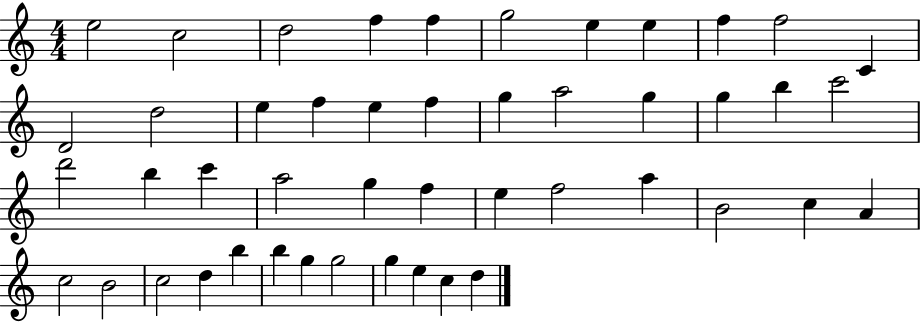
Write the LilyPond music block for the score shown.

{
  \clef treble
  \numericTimeSignature
  \time 4/4
  \key c \major
  e''2 c''2 | d''2 f''4 f''4 | g''2 e''4 e''4 | f''4 f''2 c'4 | \break d'2 d''2 | e''4 f''4 e''4 f''4 | g''4 a''2 g''4 | g''4 b''4 c'''2 | \break d'''2 b''4 c'''4 | a''2 g''4 f''4 | e''4 f''2 a''4 | b'2 c''4 a'4 | \break c''2 b'2 | c''2 d''4 b''4 | b''4 g''4 g''2 | g''4 e''4 c''4 d''4 | \break \bar "|."
}